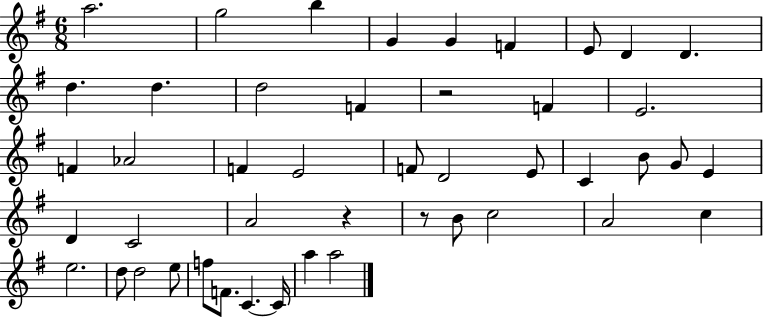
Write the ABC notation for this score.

X:1
T:
M:6/8
L:1/8
K:G
a6 | g4 b2 | G2 G2 =F2 | E D2 D3 |
d3 d3 | d4 =F2 | z4 =F2 | E6 |
=F2 _A4 | =F2 E4 | =F D4 E | C2 B G E2 |
D2 C4 | A4 z2 | z B c4 | A4 c2 |
e6 | d d4 e | =f =F3/2 C3- C/2 | a2 a4 |]